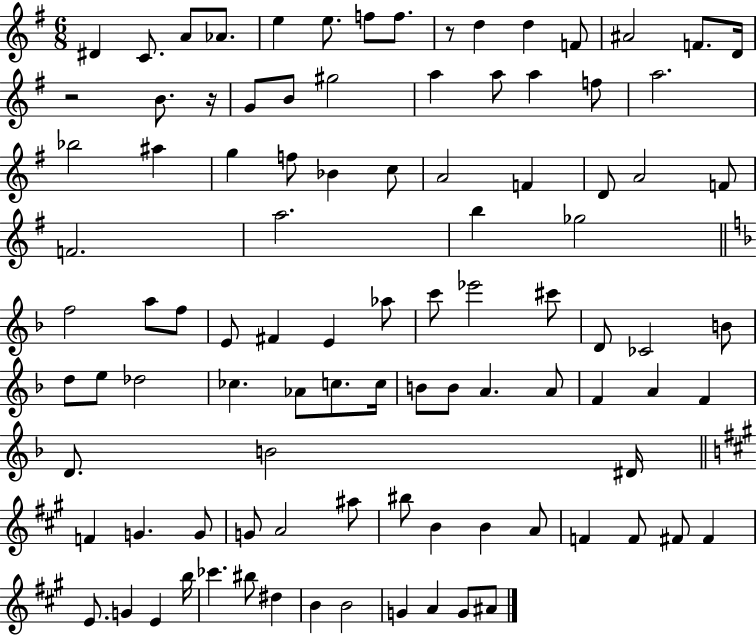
D#4/q C4/e. A4/e Ab4/e. E5/q E5/e. F5/e F5/e. R/e D5/q D5/q F4/e A#4/h F4/e. D4/s R/h B4/e. R/s G4/e B4/e G#5/h A5/q A5/e A5/q F5/e A5/h. Bb5/h A#5/q G5/q F5/e Bb4/q C5/e A4/h F4/q D4/e A4/h F4/e F4/h. A5/h. B5/q Gb5/h F5/h A5/e F5/e E4/e F#4/q E4/q Ab5/e C6/e Eb6/h C#6/e D4/e Cb4/h B4/e D5/e E5/e Db5/h Cb5/q. Ab4/e C5/e. C5/s B4/e B4/e A4/q. A4/e F4/q A4/q F4/q D4/e. B4/h D#4/s F4/q G4/q. G4/e G4/e A4/h A#5/e B#5/e B4/q B4/q A4/e F4/q F4/e F#4/e F#4/q E4/e. G4/q E4/q B5/s Cb6/q. B#5/e D#5/q B4/q B4/h G4/q A4/q G4/e A#4/e